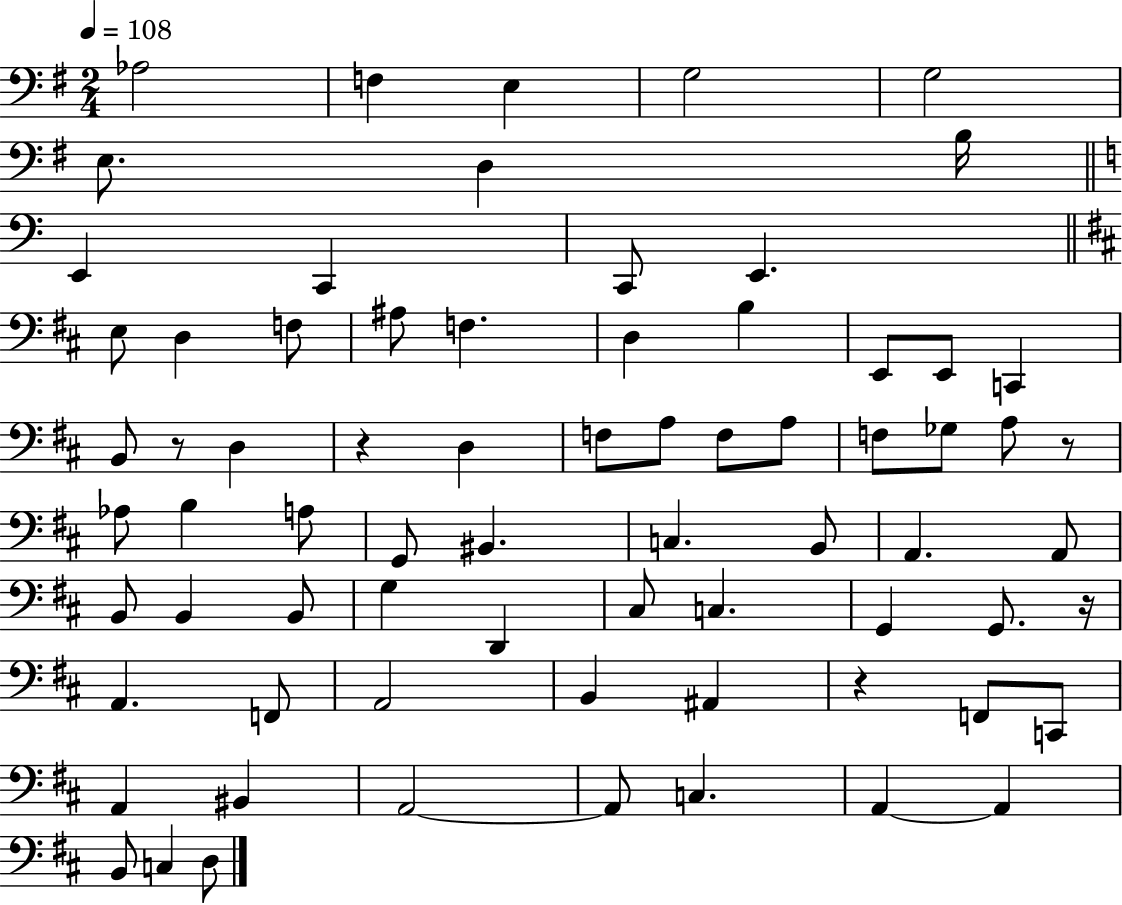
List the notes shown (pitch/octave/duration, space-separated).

Ab3/h F3/q E3/q G3/h G3/h E3/e. D3/q B3/s E2/q C2/q C2/e E2/q. E3/e D3/q F3/e A#3/e F3/q. D3/q B3/q E2/e E2/e C2/q B2/e R/e D3/q R/q D3/q F3/e A3/e F3/e A3/e F3/e Gb3/e A3/e R/e Ab3/e B3/q A3/e G2/e B#2/q. C3/q. B2/e A2/q. A2/e B2/e B2/q B2/e G3/q D2/q C#3/e C3/q. G2/q G2/e. R/s A2/q. F2/e A2/h B2/q A#2/q R/q F2/e C2/e A2/q B#2/q A2/h A2/e C3/q. A2/q A2/q B2/e C3/q D3/e